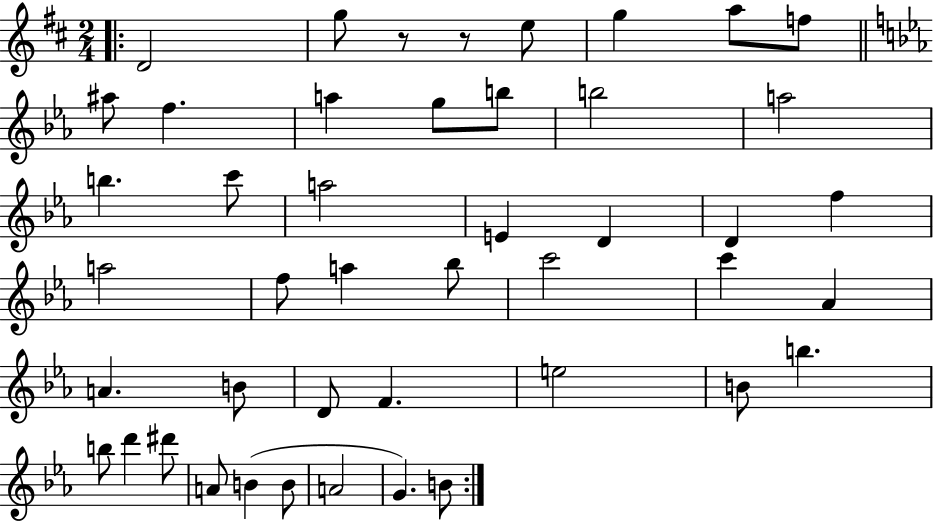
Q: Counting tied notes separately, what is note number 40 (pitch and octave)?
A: B4